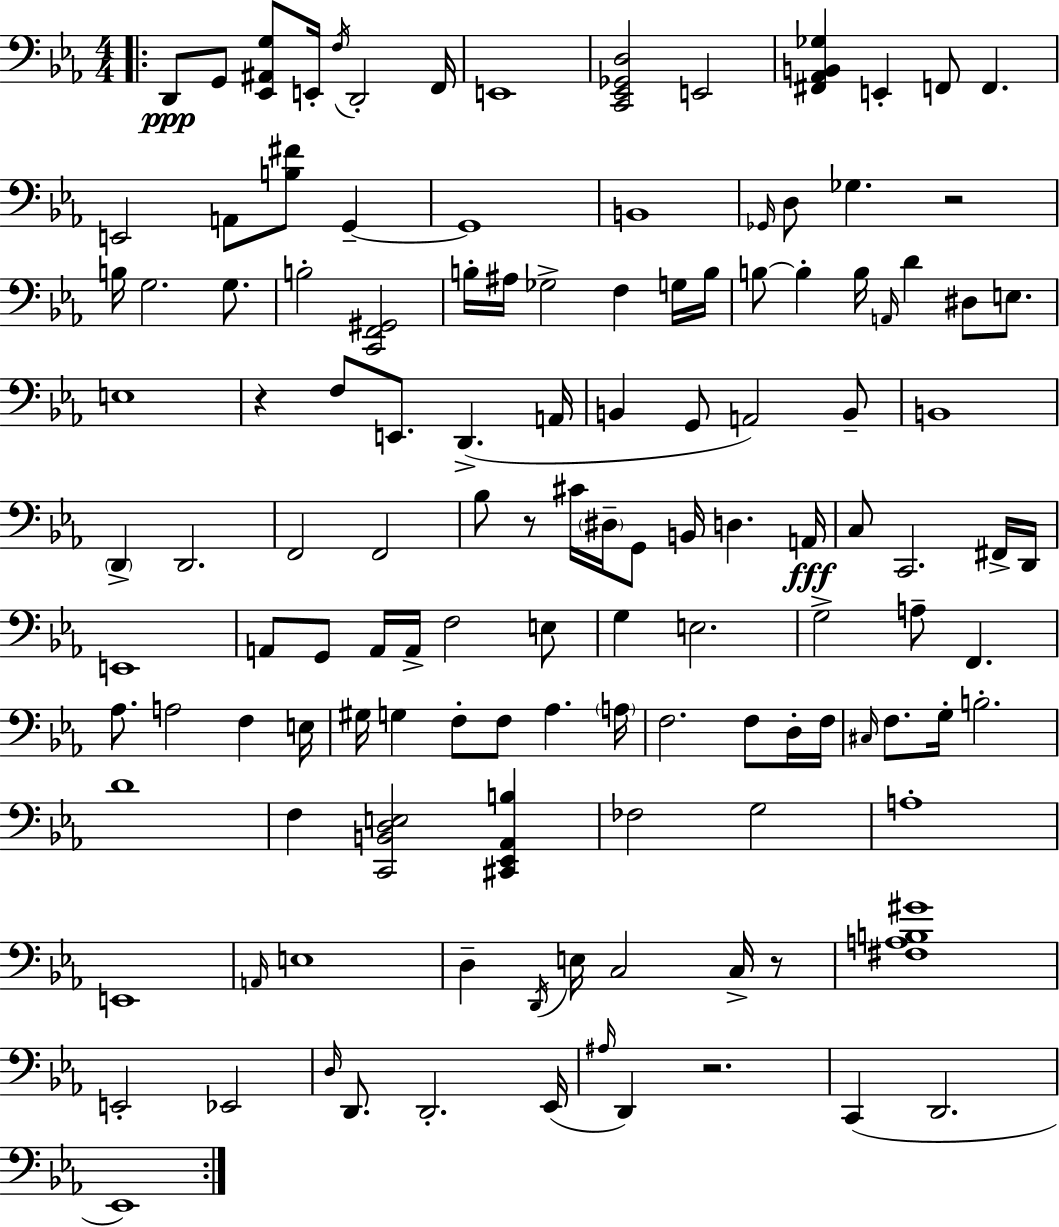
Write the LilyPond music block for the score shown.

{
  \clef bass
  \numericTimeSignature
  \time 4/4
  \key c \minor
  \repeat volta 2 { \bar ".|:" d,8\ppp g,8 <ees, ais, g>8 e,16-. \acciaccatura { f16 } d,2-. f,16 | e,1 | <c, ees, ges, d>2 e,2 | <fis, aes, b, ges>4 e,4-. f,8 f,4. | \break e,2 a,8 <b fis'>8 g,4--~ | g,1 | b,1 | \grace { ges,16 } d8 ges4. r2 | \break b16 g2. g8. | b2-. <c, f, gis,>2 | b16-. ais16 ges2-> f4 g16 b16 | b8~ b4-. b16 \grace { a,16 } d'4 dis8 e8. | \break e1 | r4 f8 e,8. d,4.->( a,16 | b,4 g,8 a,2) b,8-- | b,1 | \break \parenthesize d,4-> d,2. | f,2 f,2 | bes8 r8 cis'16 \parenthesize dis16-- g,8 b,16 d4. a,16\fff | c8 c,2. fis,16-> d,16 | \break e,1 | a,8 g,8 a,16 a,16-> f2 e8 | g4 e2. | g2-> a8-- f,4. | \break aes8. a2 f4 e16 | gis16 g4 f8-. f8 aes4. \parenthesize a16 | f2. f8 d16-. f16 | \grace { cis16 } f8. g16-. b2.-. | \break d'1 | f4 <c, b, d e>2 <cis, ees, aes, b>4 | fes2 g2 | a1-. | \break e,1 | \grace { a,16 } e1 | d4-- \acciaccatura { d,16 } e16 c2 c16-> r8 | <fis a b gis'>1 | \break e,2-. ees,2 | \grace { d16 } d,8. d,2.-. ees,16( | \grace { ais16 } d,4) r2. | c,4( d,2. | \break ees,1) | }
}